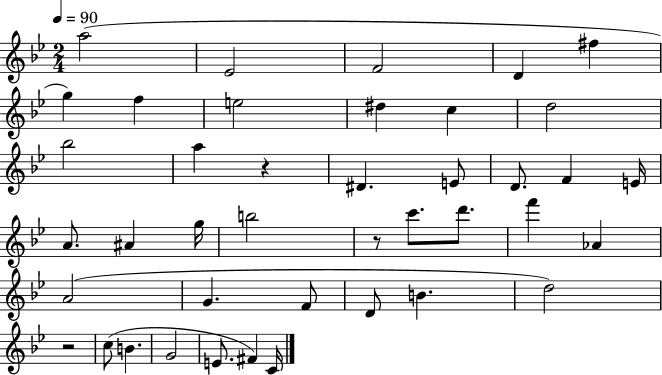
X:1
T:
M:2/4
L:1/8
Q:1/4=90
K:Bb
(a4 | E4 | F4 | D2 ^f2 |
g2) f2 | =e4 | ^d2 c2 | d4 |
b4 | a2 z2 | ^D3 =E | D3/2 F2 =E/2 |
A3/2 ^A2 g/2 | =b4 | z c'3/2 d'3/2 | f'2 _A2 |
(A4 | G3 F | D =B3 | d4) |
z4 | (c =B3 | G4 | =E3/2 ^F2) C/2 |]